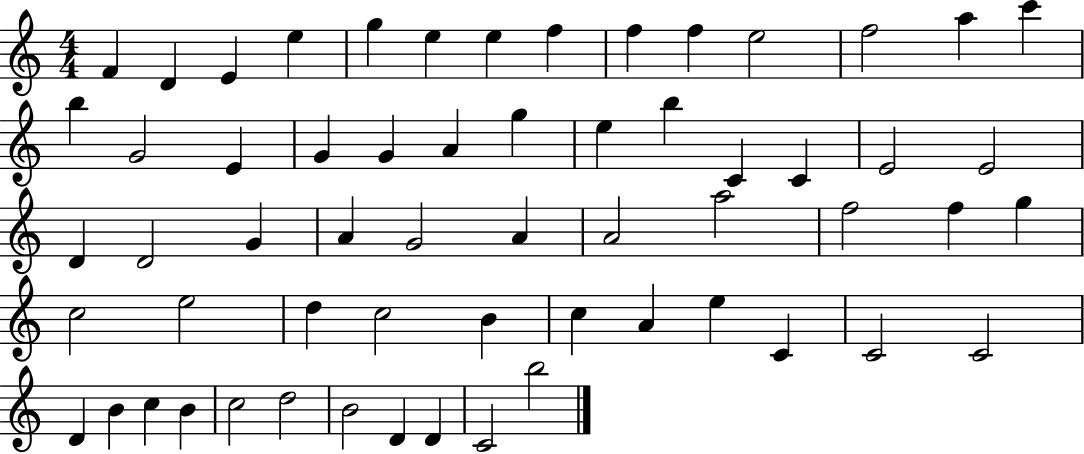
F4/q D4/q E4/q E5/q G5/q E5/q E5/q F5/q F5/q F5/q E5/h F5/h A5/q C6/q B5/q G4/h E4/q G4/q G4/q A4/q G5/q E5/q B5/q C4/q C4/q E4/h E4/h D4/q D4/h G4/q A4/q G4/h A4/q A4/h A5/h F5/h F5/q G5/q C5/h E5/h D5/q C5/h B4/q C5/q A4/q E5/q C4/q C4/h C4/h D4/q B4/q C5/q B4/q C5/h D5/h B4/h D4/q D4/q C4/h B5/h